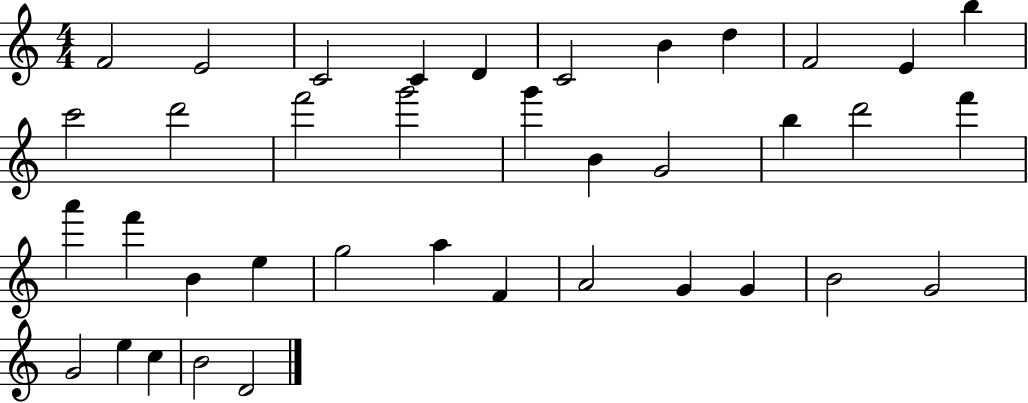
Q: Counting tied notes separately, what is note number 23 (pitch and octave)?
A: F6